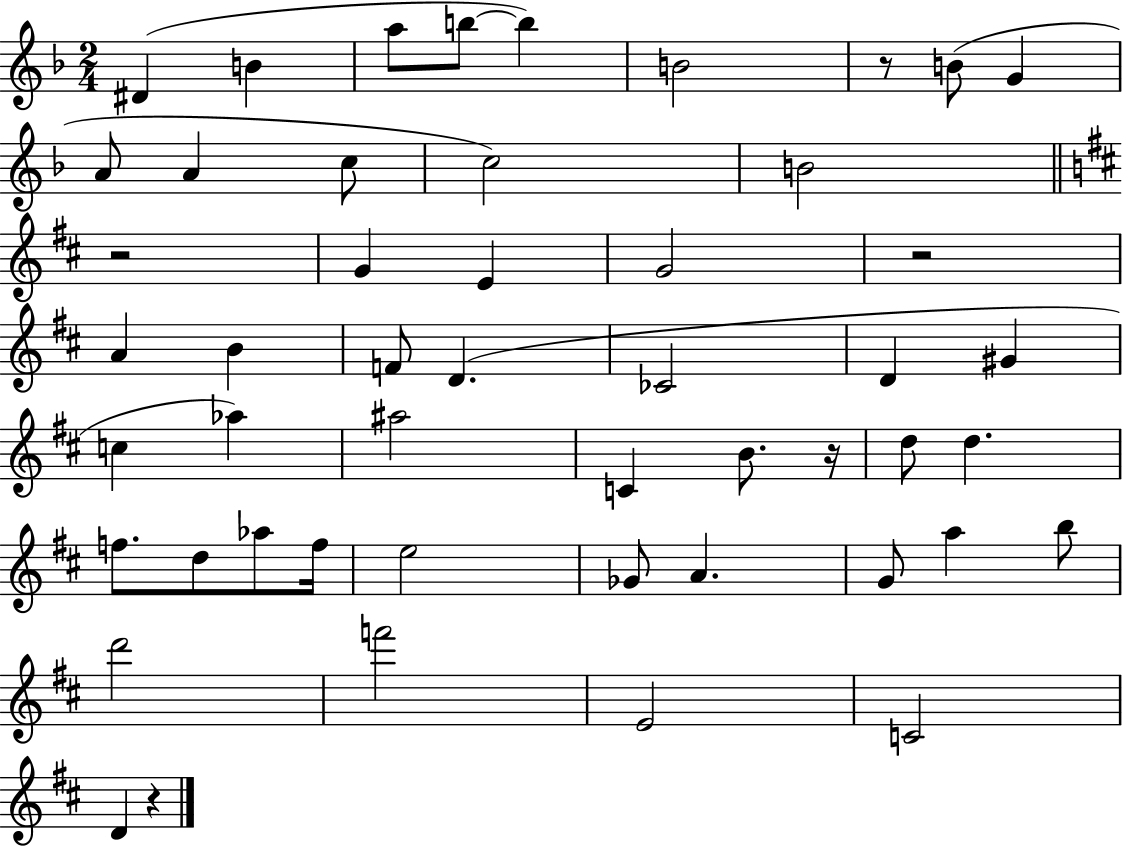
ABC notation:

X:1
T:
M:2/4
L:1/8
K:F
(^D2 =B2 | a =b- =b2) | =B4 | z (=B G2 |
A A2 c | c4) | =B4 ||
K:Bm
z4 | G2 E2 | G4 | z4 |
A2 B2 | =F (D3 | _C4 | D2 ^G2 |
=c2 _a2) | ^a4 | =C2 B3/2 z/2 | d d3 |
=f3/2 d _a =f/2 | e4 | _G A3 | G a2 b |
d'4 | =f'4 | E4 | =C4 |
D2 z2 |]